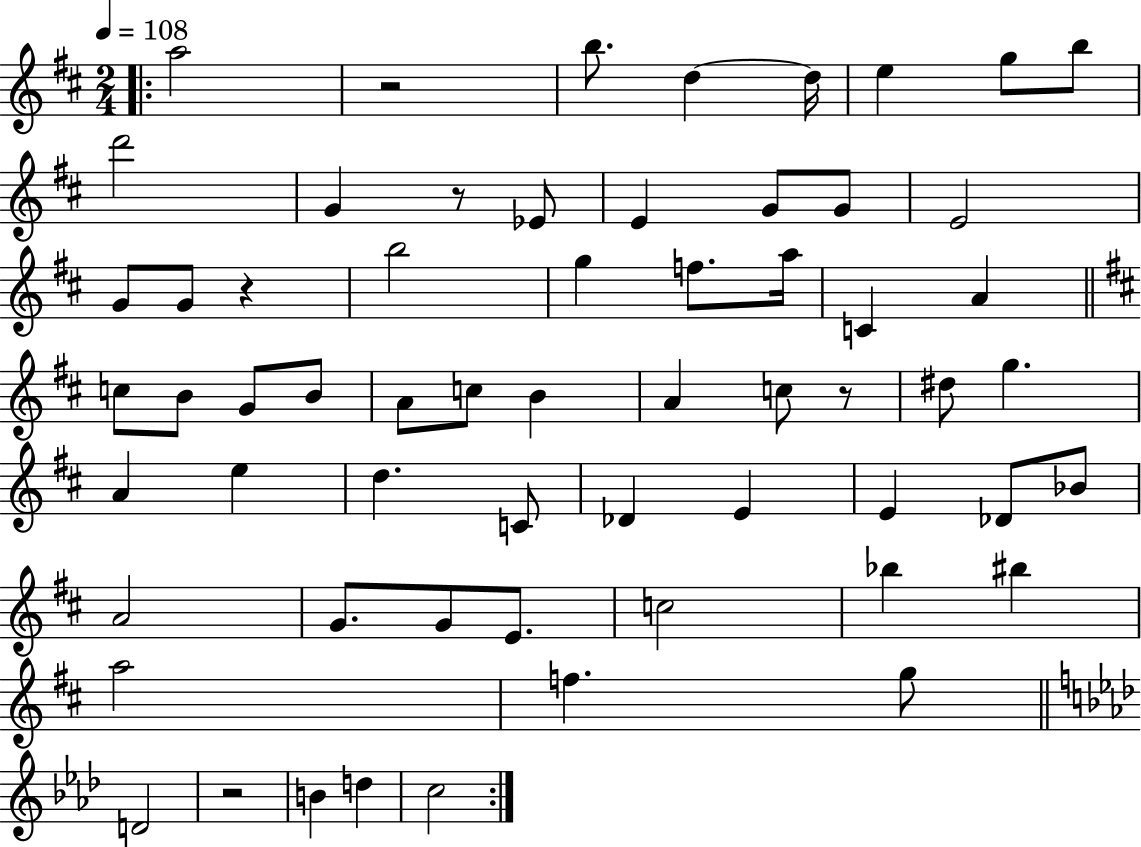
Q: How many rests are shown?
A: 5